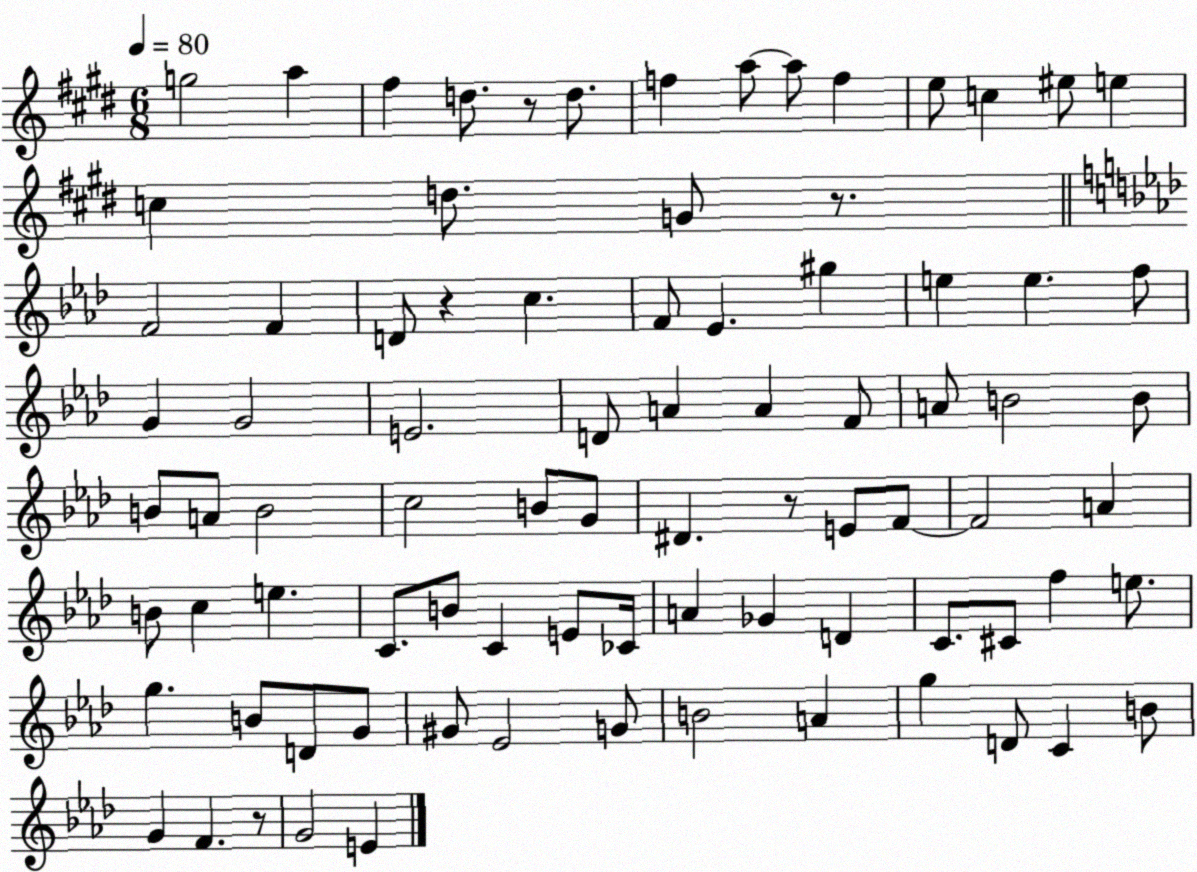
X:1
T:
M:6/8
L:1/8
Q:1/4=80
K:E
=g4 a2 | f2 =d3/2 z =d3/2 | =f2 a- a =f2 | e =c2 ^e =e2 |
=c2 =d3/2 =G z3/2 ||
K:Ab
F4 F2 | =D z2 c3 | F E3 ^g2 | =e2 =e3 f |
G2 G4 | =E6 | =D =A2 =A2 F | =A =B4 =B |
=B =A =B4 | c4 =B G | ^D3 z =E F- | F4 =A2 |
=B c2 =e3 | C3/2 =B C2 =E _C/2 | =A2 _G2 =D2 | C3/2 ^C f2 =e3/2 |
g3 =B =D G | ^G E4 =G | =B4 =A2 | g2 =D C2 =B |
G2 F3 z | G4 =E2 |]